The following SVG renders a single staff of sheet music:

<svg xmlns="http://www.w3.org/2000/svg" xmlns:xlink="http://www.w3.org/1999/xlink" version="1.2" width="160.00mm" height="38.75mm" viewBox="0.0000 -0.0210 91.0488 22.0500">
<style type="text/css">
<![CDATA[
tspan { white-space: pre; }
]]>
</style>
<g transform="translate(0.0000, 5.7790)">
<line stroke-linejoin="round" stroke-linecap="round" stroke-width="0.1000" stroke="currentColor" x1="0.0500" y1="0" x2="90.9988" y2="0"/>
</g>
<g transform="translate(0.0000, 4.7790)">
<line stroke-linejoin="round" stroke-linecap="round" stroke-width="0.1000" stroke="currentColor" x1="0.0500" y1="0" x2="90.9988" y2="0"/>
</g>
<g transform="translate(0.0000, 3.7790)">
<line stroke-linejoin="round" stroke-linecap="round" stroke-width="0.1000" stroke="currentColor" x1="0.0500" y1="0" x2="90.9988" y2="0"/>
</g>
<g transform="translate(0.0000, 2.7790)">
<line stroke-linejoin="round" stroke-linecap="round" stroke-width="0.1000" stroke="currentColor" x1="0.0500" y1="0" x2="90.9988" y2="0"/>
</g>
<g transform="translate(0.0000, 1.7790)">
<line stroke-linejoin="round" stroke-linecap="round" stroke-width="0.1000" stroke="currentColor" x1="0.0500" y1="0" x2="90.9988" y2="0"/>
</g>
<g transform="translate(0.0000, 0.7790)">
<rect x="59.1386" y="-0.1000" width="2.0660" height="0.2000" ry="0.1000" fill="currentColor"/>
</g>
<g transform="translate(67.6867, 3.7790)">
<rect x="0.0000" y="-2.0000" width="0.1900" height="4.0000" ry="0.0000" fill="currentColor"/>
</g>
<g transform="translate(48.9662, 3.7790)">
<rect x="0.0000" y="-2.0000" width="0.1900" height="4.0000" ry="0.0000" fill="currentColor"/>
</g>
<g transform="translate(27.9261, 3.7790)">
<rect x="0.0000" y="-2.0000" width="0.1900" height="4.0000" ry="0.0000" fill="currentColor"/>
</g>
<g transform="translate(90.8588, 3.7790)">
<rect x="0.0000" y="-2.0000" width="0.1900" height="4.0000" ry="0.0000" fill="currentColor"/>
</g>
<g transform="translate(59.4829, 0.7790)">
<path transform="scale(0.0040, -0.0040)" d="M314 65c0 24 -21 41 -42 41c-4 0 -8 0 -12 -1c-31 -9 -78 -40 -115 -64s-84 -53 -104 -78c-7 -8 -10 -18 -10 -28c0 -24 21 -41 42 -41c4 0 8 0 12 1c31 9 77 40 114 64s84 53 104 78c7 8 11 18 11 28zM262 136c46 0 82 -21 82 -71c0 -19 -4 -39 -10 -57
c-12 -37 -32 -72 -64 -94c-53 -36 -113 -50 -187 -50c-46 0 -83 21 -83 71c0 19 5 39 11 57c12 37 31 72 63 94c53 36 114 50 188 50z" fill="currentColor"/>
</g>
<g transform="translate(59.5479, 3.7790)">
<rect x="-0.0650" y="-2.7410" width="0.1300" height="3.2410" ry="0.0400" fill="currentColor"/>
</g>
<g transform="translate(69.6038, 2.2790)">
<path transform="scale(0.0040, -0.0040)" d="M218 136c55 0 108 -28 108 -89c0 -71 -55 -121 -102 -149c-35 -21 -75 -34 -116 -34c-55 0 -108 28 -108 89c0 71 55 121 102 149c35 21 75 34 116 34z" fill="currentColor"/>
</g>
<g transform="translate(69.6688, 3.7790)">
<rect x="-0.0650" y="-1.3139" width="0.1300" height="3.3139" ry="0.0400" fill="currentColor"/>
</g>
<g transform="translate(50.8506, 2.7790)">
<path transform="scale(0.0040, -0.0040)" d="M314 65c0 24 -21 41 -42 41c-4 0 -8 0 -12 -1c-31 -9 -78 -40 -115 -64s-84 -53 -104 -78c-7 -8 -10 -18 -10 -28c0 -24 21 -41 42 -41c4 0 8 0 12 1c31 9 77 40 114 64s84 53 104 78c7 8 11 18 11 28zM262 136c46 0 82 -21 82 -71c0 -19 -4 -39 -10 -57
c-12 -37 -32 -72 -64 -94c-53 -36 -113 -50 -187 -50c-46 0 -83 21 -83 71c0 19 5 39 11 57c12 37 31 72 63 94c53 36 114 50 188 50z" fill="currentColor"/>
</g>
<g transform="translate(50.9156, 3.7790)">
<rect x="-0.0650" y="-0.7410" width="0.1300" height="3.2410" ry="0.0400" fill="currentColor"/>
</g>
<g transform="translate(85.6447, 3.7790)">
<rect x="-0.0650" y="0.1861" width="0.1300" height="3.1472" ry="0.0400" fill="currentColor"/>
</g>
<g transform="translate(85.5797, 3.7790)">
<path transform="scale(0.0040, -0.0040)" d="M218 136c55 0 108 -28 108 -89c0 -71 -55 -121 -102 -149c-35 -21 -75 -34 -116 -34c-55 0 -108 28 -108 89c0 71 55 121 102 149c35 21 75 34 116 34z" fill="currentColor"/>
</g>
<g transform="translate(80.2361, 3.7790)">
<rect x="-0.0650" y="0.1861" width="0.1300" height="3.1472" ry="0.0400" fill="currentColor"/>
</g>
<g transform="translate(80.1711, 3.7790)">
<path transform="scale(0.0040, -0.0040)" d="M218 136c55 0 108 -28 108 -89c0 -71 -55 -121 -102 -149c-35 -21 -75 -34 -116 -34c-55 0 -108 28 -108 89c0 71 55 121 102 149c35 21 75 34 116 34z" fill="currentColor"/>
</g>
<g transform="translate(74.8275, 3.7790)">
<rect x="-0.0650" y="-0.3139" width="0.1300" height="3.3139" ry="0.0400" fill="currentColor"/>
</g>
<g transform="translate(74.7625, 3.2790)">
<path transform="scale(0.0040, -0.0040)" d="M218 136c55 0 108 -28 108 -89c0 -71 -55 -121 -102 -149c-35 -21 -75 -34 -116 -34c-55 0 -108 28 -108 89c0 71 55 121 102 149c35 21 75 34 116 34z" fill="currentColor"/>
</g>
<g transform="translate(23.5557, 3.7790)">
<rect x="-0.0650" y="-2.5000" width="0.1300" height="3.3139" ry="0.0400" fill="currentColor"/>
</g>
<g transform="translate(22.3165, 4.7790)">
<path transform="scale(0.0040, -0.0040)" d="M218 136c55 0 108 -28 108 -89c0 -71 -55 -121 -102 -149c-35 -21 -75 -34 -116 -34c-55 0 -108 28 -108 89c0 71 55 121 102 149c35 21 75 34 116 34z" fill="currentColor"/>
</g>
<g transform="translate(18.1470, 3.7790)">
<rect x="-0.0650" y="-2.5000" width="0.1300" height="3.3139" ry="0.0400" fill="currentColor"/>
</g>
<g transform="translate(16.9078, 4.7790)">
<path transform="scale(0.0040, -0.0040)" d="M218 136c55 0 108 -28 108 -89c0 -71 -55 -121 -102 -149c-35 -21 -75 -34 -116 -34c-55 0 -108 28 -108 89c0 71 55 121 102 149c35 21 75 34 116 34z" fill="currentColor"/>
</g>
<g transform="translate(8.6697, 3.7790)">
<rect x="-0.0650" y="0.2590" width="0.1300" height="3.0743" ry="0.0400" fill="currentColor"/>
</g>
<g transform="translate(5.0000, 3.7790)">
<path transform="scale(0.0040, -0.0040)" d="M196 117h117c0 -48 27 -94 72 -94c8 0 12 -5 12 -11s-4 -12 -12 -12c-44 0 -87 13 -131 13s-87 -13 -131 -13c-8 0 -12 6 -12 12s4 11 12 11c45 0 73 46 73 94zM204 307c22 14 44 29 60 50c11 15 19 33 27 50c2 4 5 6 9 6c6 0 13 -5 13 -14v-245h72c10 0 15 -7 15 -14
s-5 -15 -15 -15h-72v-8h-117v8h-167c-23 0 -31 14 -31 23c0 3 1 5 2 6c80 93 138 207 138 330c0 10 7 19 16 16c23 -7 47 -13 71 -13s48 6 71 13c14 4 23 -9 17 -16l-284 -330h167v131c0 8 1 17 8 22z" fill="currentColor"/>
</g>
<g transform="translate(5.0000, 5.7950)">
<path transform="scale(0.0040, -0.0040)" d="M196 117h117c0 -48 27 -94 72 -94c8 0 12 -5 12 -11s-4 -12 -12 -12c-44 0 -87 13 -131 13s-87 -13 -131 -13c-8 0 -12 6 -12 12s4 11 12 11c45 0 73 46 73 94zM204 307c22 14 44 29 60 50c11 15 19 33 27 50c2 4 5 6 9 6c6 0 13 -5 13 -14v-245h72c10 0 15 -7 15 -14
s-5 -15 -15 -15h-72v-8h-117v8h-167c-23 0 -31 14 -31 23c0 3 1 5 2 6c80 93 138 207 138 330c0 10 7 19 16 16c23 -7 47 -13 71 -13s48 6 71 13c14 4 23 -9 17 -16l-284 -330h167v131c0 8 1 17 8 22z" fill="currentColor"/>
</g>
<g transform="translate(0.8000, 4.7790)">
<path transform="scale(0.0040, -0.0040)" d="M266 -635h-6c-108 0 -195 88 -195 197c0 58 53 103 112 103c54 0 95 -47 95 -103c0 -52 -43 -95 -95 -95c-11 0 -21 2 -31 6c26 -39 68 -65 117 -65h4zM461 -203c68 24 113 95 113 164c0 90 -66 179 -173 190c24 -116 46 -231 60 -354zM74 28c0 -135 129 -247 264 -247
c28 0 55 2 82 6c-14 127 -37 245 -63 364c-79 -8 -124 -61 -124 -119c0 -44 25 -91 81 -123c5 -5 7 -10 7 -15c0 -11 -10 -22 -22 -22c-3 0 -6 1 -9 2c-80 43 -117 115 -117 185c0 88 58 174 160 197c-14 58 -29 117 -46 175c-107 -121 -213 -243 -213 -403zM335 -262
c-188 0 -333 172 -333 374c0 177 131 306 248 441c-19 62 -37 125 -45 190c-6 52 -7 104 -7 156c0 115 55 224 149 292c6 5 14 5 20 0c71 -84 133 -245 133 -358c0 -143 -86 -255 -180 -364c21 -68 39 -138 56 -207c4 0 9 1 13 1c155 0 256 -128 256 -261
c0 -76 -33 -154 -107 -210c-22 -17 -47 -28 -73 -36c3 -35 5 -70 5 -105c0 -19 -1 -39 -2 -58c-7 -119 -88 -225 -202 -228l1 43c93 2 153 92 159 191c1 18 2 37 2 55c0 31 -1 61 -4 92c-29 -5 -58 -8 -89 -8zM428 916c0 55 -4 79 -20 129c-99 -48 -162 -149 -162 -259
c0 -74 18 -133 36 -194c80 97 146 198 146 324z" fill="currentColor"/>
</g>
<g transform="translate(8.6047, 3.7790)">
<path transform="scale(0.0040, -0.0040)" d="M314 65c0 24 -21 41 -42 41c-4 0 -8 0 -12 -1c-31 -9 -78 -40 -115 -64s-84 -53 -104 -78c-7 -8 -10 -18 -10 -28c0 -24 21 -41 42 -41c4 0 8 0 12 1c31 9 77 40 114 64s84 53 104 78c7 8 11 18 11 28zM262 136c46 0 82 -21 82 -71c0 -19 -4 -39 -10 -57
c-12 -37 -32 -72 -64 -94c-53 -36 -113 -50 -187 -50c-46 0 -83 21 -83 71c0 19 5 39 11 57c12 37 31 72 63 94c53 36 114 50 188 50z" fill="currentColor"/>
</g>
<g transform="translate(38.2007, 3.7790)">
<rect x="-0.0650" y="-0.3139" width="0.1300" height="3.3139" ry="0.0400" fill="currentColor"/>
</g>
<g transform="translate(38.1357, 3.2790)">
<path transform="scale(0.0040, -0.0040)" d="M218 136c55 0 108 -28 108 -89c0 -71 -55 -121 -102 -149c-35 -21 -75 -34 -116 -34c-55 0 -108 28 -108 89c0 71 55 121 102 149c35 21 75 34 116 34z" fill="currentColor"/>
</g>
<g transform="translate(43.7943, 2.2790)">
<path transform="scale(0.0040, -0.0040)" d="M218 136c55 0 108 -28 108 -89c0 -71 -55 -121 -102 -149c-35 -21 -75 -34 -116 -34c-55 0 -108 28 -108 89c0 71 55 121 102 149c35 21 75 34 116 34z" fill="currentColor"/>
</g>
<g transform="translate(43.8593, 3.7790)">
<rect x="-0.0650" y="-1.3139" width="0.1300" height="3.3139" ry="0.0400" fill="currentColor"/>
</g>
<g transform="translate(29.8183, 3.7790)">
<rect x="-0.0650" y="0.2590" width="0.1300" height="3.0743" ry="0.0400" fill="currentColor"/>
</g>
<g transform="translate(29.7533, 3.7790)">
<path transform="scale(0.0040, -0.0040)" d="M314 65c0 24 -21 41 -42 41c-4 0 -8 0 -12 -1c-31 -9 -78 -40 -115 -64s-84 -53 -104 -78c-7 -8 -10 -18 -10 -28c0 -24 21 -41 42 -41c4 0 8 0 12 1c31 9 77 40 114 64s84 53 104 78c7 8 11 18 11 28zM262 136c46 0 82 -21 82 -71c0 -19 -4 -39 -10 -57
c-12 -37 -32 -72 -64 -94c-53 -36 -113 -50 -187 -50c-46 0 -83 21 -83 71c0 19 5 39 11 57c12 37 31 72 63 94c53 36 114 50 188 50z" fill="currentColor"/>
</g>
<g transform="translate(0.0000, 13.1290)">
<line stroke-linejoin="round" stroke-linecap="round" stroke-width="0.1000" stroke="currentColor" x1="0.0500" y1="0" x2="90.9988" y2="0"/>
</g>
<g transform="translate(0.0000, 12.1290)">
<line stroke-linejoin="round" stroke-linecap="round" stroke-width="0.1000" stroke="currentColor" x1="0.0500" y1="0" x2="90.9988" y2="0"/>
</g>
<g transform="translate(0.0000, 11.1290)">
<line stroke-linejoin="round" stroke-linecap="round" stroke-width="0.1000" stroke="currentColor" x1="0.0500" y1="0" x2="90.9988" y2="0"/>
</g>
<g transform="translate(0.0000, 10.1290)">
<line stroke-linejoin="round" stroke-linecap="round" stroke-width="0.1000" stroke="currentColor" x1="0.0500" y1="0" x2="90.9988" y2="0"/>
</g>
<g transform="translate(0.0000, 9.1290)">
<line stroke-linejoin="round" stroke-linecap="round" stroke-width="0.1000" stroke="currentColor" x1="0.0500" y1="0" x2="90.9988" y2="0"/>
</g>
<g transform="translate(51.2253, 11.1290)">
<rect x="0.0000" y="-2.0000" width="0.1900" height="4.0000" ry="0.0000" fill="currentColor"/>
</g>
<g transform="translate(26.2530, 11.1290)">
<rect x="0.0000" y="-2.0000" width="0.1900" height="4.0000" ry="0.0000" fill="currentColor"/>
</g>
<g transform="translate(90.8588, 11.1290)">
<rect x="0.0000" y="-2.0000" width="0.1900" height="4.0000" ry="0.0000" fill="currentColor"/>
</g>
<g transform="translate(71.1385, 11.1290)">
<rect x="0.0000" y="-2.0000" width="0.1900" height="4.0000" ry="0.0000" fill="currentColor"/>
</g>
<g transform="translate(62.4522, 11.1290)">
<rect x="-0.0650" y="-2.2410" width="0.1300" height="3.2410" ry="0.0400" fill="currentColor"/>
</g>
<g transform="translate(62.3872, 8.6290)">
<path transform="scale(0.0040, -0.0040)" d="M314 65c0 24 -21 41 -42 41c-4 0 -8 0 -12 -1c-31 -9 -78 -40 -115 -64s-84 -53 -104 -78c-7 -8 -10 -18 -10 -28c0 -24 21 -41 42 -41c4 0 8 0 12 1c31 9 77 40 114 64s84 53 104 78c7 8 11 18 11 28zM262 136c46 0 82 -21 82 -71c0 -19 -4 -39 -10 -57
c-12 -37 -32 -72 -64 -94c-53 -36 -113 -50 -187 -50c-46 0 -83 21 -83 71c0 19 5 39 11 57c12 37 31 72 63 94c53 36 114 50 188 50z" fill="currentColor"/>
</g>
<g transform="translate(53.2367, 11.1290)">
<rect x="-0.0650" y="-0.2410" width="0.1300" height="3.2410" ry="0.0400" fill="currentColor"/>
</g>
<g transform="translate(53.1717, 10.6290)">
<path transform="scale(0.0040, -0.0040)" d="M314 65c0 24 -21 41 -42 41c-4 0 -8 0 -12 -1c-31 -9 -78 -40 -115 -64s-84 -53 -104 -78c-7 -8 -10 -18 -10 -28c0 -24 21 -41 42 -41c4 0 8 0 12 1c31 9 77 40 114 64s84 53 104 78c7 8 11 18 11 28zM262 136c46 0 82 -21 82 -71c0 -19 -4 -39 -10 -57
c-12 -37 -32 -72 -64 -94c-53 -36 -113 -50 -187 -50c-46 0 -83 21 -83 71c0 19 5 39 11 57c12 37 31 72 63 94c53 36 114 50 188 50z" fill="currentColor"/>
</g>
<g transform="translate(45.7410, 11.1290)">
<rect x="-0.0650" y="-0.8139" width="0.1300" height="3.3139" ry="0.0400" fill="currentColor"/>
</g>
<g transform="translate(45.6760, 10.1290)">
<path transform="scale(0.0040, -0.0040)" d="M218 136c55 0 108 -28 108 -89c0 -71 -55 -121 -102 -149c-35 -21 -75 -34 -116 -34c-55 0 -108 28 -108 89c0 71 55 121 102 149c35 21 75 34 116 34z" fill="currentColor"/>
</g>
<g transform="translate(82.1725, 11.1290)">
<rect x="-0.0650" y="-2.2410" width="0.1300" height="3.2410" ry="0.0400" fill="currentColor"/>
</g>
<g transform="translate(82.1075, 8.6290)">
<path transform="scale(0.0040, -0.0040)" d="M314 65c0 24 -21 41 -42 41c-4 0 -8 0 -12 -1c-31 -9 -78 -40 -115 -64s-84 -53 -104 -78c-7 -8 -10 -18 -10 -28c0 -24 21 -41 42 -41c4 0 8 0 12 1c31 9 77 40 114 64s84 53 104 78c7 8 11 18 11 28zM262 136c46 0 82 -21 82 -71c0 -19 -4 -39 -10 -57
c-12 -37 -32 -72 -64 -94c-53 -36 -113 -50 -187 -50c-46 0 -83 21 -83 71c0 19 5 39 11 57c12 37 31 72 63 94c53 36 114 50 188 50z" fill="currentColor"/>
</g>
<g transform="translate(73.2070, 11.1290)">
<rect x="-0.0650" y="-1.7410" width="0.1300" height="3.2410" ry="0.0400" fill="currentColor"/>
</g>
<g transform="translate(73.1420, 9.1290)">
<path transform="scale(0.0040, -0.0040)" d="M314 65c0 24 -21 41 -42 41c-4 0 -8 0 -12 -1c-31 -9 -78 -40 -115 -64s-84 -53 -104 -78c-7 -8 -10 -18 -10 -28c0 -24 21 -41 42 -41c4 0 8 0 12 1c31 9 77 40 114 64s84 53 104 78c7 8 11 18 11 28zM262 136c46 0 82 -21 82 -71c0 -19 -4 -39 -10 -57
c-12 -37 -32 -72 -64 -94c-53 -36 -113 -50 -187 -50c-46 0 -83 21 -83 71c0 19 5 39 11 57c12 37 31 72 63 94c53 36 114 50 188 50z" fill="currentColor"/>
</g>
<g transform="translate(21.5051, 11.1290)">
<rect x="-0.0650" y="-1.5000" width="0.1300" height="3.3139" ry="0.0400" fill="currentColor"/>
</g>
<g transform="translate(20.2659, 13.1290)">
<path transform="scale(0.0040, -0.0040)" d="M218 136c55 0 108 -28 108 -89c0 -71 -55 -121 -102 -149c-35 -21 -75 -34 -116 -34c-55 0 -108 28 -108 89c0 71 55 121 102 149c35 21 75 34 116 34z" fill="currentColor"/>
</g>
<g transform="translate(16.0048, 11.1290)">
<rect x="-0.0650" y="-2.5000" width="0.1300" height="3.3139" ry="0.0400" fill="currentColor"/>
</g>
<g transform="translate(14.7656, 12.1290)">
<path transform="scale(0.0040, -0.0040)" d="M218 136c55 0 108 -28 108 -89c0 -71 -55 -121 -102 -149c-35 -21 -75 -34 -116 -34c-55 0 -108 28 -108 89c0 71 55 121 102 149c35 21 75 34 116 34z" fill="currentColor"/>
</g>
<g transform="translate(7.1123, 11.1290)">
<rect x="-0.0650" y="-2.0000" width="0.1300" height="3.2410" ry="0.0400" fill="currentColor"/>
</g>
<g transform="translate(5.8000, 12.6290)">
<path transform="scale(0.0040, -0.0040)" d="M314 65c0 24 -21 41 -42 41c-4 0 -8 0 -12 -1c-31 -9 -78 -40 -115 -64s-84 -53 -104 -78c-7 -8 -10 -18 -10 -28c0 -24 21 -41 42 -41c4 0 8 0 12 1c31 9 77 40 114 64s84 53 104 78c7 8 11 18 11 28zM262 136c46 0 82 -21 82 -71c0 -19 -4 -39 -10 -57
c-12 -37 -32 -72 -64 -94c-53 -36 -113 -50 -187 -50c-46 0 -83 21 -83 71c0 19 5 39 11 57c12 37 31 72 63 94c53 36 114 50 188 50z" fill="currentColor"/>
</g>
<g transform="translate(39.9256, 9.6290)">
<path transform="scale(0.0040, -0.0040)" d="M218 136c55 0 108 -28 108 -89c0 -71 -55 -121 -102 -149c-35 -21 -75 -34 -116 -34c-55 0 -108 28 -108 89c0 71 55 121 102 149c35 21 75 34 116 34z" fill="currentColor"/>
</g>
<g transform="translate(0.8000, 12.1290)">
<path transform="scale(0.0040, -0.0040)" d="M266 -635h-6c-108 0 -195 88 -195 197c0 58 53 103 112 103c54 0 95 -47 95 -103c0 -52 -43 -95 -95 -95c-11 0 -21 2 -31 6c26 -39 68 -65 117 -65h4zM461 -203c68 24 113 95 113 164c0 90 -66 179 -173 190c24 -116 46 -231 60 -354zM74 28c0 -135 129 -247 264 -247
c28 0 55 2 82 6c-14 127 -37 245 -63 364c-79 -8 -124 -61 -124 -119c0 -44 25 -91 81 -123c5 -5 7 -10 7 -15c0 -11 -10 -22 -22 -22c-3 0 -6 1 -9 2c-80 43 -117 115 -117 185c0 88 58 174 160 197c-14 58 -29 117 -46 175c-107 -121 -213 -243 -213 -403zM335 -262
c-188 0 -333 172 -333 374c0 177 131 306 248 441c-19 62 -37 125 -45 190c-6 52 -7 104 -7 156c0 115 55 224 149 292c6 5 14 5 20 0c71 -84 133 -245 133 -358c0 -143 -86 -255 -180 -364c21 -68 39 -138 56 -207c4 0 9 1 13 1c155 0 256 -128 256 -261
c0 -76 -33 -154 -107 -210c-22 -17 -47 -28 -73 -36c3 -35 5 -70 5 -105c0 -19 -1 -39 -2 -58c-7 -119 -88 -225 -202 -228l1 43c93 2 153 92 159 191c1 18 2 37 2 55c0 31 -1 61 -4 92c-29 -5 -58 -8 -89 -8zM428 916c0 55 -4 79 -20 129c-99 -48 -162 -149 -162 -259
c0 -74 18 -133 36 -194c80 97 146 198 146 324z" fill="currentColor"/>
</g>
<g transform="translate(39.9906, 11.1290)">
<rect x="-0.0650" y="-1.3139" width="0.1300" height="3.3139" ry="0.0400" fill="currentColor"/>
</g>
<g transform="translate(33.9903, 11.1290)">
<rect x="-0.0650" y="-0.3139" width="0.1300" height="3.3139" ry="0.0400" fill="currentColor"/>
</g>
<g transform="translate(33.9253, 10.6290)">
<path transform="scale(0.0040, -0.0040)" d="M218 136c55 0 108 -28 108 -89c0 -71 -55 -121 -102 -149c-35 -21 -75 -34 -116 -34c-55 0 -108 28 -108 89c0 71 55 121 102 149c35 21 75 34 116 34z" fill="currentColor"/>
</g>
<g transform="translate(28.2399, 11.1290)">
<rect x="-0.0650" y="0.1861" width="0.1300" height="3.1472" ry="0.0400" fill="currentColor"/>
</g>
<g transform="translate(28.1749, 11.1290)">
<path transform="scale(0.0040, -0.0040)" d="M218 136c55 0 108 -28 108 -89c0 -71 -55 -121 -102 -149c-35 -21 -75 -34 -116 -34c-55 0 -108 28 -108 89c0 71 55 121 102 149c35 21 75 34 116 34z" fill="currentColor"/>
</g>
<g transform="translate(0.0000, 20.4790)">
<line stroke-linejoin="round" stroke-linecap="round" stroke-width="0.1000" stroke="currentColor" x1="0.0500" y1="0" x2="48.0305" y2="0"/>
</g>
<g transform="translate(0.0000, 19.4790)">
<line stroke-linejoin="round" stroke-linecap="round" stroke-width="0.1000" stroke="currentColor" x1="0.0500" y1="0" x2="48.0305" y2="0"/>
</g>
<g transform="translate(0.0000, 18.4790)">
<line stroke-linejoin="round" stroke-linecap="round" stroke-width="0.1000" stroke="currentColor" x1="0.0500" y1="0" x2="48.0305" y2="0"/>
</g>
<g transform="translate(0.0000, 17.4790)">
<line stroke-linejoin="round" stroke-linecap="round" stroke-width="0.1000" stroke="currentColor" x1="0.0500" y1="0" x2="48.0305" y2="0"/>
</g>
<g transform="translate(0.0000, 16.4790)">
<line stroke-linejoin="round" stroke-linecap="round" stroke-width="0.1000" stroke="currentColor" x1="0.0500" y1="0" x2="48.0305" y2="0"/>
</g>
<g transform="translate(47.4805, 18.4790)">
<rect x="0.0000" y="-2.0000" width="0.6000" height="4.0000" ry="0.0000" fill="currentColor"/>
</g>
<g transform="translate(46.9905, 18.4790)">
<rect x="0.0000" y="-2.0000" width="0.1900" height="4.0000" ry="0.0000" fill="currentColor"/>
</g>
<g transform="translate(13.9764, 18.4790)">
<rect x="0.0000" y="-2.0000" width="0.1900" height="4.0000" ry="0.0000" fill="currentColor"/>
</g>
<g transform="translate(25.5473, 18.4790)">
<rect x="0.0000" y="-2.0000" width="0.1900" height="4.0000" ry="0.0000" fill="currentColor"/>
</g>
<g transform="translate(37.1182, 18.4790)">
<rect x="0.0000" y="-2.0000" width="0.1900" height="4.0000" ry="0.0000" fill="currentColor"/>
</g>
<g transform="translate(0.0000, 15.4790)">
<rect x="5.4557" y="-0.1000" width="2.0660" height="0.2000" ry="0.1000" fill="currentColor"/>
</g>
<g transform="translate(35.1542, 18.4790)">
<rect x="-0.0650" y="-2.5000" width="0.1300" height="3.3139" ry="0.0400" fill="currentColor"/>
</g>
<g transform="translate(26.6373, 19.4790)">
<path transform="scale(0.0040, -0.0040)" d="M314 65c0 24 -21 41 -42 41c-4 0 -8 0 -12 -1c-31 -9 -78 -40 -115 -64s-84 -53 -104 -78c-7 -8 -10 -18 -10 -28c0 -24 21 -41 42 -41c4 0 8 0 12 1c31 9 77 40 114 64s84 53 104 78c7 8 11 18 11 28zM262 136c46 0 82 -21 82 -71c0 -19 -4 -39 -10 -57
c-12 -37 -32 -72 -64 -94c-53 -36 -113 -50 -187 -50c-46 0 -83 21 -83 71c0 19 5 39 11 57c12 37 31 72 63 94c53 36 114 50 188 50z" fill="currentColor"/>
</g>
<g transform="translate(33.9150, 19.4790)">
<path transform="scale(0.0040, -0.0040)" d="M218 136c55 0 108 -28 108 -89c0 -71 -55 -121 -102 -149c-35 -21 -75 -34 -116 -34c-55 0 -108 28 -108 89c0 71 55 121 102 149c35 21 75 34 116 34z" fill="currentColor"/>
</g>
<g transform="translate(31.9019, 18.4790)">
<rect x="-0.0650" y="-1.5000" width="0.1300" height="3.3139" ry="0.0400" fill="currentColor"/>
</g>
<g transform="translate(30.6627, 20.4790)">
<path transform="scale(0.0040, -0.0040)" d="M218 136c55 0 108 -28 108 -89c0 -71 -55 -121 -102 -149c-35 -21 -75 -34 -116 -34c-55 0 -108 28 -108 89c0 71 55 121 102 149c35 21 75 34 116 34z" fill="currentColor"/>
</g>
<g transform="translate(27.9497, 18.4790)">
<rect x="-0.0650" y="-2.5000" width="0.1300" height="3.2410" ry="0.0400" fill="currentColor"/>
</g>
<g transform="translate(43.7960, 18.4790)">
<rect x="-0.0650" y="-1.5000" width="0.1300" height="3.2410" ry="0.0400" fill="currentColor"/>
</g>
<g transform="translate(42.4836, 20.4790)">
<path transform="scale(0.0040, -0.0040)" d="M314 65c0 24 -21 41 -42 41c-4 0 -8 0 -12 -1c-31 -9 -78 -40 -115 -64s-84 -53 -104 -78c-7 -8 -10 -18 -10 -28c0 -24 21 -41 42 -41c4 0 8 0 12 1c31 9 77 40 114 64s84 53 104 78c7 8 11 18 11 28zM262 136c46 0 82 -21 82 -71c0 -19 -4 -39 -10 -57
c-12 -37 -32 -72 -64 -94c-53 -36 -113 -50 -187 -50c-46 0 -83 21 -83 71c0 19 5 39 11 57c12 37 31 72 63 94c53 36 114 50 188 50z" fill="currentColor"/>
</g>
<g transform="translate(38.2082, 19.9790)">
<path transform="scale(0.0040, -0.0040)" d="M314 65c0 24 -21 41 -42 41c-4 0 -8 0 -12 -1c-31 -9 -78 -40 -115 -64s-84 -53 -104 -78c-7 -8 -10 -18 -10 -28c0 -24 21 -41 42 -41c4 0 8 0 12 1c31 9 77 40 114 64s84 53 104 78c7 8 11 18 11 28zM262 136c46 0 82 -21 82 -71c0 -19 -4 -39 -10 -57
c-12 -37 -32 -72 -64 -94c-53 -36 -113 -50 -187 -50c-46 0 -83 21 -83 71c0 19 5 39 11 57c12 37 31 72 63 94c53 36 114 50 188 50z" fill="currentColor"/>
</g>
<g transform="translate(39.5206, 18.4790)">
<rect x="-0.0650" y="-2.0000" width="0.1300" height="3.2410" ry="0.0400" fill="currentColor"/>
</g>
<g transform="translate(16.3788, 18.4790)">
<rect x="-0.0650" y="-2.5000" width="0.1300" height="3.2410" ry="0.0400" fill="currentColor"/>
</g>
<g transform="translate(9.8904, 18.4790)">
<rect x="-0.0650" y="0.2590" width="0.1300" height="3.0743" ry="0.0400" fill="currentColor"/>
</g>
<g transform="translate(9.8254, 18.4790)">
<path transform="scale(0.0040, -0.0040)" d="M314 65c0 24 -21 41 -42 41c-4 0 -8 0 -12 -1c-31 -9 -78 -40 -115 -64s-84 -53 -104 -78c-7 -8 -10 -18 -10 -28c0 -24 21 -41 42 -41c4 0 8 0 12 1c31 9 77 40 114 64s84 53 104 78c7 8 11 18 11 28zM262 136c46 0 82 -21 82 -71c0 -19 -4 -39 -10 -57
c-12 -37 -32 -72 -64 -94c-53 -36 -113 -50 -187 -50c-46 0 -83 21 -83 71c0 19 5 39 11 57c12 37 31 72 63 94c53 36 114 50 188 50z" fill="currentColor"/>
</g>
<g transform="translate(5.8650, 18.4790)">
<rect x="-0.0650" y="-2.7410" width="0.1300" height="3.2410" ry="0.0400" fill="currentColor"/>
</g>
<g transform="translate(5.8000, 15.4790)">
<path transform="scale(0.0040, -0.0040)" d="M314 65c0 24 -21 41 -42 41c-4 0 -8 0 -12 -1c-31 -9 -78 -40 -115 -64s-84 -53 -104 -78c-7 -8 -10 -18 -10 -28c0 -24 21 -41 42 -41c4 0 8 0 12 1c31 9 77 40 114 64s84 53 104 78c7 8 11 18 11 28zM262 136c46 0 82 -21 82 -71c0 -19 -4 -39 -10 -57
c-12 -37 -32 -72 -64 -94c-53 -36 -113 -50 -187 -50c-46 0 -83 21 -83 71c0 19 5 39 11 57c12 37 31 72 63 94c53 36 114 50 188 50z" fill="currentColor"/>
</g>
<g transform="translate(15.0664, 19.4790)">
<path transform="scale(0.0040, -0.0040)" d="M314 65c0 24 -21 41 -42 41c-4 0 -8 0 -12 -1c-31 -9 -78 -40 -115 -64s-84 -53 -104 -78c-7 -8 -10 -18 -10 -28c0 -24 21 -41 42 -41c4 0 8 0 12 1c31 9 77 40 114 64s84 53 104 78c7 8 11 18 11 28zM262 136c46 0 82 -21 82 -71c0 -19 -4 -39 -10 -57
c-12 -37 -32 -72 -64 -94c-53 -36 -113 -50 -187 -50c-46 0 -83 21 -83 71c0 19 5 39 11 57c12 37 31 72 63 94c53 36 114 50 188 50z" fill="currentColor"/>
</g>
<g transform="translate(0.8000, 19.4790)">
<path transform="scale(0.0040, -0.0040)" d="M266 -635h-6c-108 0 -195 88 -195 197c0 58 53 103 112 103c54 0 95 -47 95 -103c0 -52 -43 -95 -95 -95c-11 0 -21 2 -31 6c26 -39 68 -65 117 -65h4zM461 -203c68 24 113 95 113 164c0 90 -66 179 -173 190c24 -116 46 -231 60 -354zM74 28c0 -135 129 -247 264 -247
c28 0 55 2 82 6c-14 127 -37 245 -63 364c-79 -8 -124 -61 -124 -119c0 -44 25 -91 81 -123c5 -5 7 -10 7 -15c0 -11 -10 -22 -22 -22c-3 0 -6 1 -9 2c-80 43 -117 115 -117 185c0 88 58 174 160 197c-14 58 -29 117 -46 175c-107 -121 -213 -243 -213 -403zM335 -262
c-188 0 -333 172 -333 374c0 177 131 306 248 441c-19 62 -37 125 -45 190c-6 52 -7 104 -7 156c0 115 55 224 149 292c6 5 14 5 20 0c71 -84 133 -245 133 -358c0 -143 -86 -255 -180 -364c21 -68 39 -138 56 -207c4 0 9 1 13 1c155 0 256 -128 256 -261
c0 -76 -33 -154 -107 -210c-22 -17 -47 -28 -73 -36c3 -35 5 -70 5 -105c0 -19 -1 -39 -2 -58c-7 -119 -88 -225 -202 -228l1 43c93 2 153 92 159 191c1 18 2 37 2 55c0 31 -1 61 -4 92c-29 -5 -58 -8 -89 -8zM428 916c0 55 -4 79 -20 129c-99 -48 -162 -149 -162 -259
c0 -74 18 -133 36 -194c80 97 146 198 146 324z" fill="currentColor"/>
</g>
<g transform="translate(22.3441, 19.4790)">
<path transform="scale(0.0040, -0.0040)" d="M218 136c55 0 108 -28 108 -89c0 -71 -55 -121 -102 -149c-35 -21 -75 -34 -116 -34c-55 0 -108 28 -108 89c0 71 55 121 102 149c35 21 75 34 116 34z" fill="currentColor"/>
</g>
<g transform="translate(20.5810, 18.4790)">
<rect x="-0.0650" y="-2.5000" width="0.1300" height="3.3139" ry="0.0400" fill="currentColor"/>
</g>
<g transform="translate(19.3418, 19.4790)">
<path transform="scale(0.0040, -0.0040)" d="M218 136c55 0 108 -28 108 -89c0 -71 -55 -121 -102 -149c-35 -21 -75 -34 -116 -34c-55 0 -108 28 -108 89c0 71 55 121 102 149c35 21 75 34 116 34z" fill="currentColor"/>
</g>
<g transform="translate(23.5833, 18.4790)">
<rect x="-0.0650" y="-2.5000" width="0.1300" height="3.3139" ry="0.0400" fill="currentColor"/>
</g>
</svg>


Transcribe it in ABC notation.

X:1
T:
M:4/4
L:1/8
K:C
B4 G2 G2 | B4 c2 e2 | d4 a4 | e2 c2 B2 B2 |
F4 G2 E2 | B2 c2 e2 d2 | c4 g4 | f4 g4 |
a4 B4 | G4 G2 G2 | G4 E2 G2 | F4 E4 |]